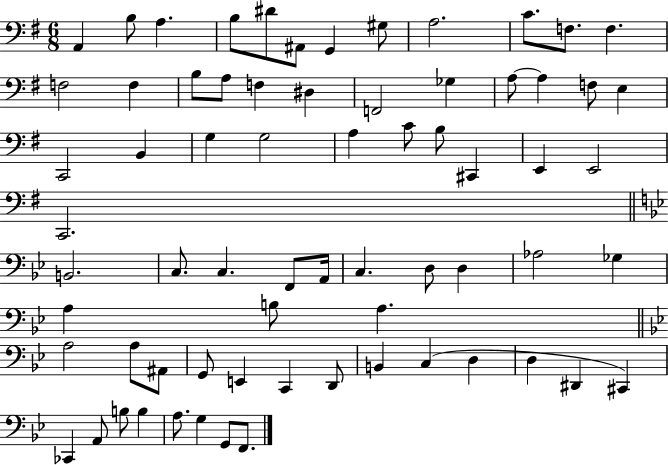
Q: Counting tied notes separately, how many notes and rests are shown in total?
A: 69